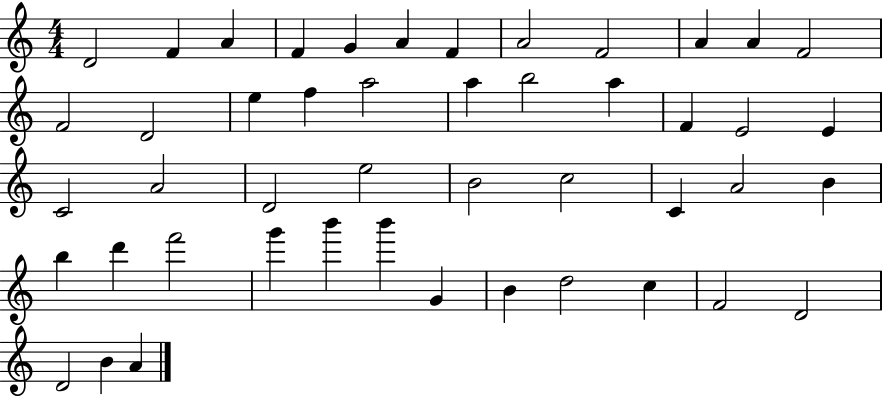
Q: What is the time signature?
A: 4/4